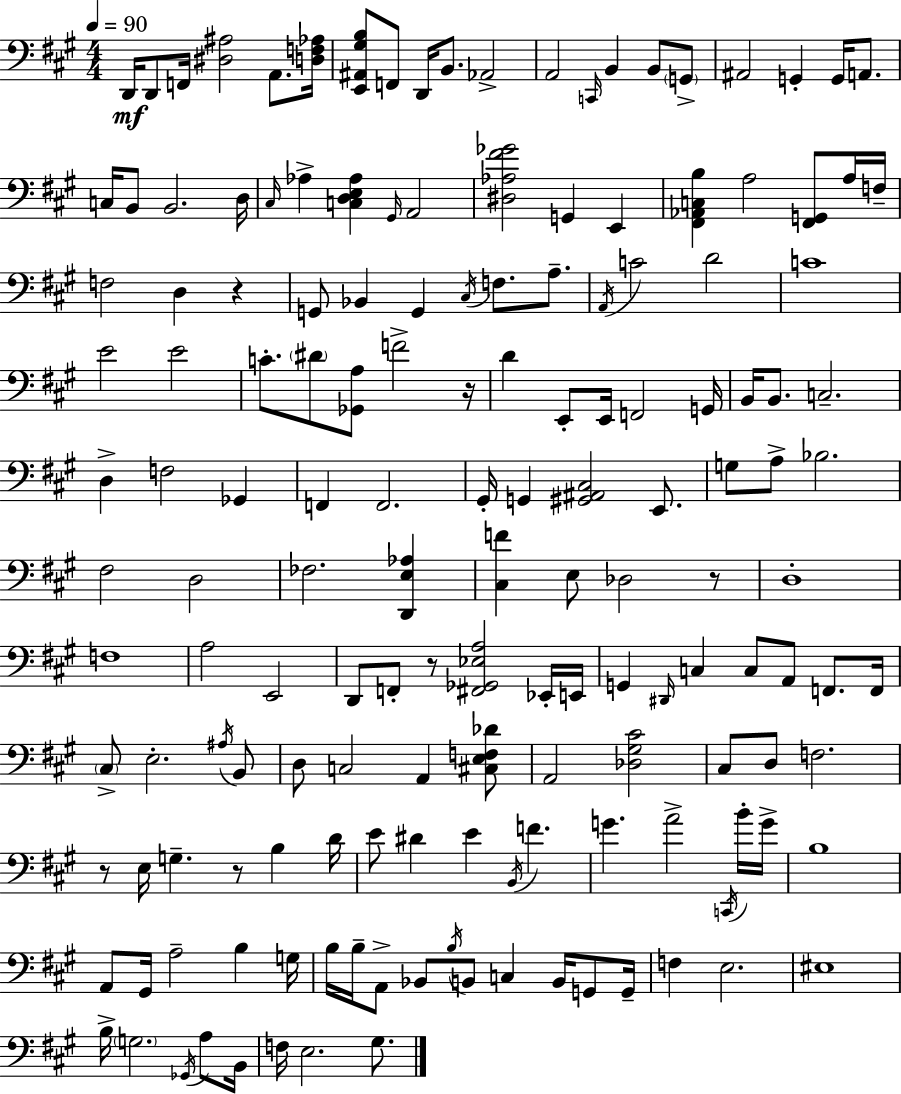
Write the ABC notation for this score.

X:1
T:
M:4/4
L:1/8
Q:1/4=90
K:A clef=bass
!mf!D,,/2 D,, =F,,/2 [^D,^A,]4 =A,,3/2 [=D,=F,_A,]/2 | [E,,^A,,G,B,] =F,, D,,/2 B,,3/2 !accent!_A,,4 | A,,4 {=C,,/2} B,,2 B,, !accent!=G,, | ^A,,4 .=G,,2 =G,,/2 =A,,3/2 |
=C,/2 B,, B,,6 D,/2 | {C,/2} !accent!_A,2 [=C,D,E,_A,]2 {G,,/2} =A,,4 | [^D,_A,F_G]4 =G,,2 E,,2 | [F,,_A,,=C,B,]2 =A,4 [F,,=G,,] =A,/2 !tenuto!=F,/2 |
=F,4 D,2 z2 | =G,, _B,,2 =G,,2 {/C,/2} =F,3/2 !tenuto!A,3/2 | {/A,,/2} =C4 D4 | =C8 |
E4 E4 | .=C3/2 ^D [_G,,A,] !accent!=F4 z/2 | D2 .E,, E,,/2 =F,,4 =G,,/2 | B,,/2 B,,3/2 !tenuto!=C,6 |
!accent!D,2 =F,4 _G,,2 | =F,,2 =F,,6 | .G,,/2 =G,,2 [^G,,^A,,C,]4 E,,3/2 | =G, !accent!A, _B,6 |
F,4 D,4 | _F,6 [D,,E,_A,]2 | [C,=F]2 E, _D,4 z | .D,8 |
=F,8 | A,4 E,,4 | D,, .=F,, z [^F,,_G,,_E,A,]4 ._E,,/2 =E,,/2 | =G,,2 {^D,,/2} =C,2 =C, A,, =F,,3/2 =F,,/2 |
!accent!C, .E,6 {/^A,/2} B,, | D, =C,4 A,,2 [^C,E,=F,_D] | A,,4 [_D,G,C]4 | C, D, =F,6 |
z E,/2 !tenuto!=G,3 z B,2 D/2 | E ^D2 E2 {/B,,/2} =F3 | =G3 !accent!A4 {/=C,,/2} .B/2 !accent!=G/2 | B,8 |
A,, G,,/2 !tenuto!A,4 B,2 =G,/2 | B,/2 !tenuto!B,/2 !accent!A,, _B,, {/=B,/2} =B,, =C,2 =B,,/2 =G,, !tenuto!=G,,/2 | =F,2 E,6 | ^E,8 |
!accent!B,/2 =G,6 {/_G,,/2} A, B,,/2 | =F,/2 E,6 G,3/2 |]